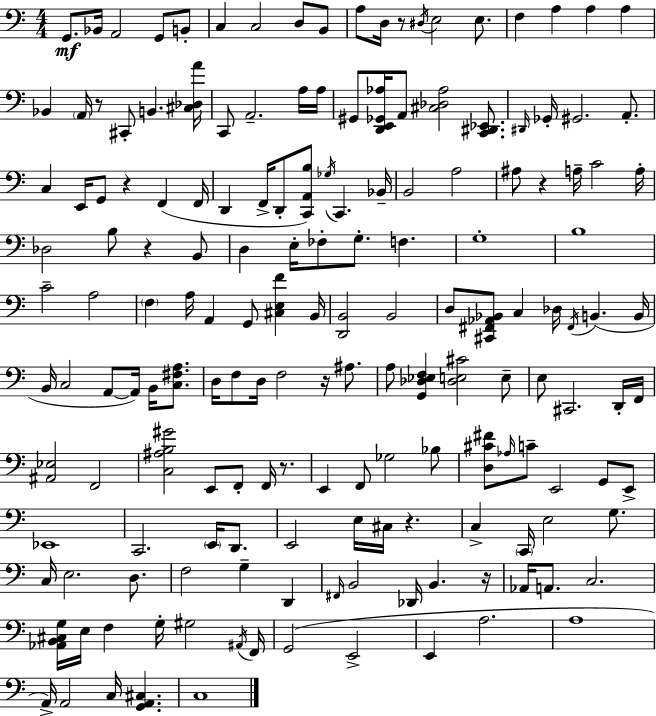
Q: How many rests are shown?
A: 9